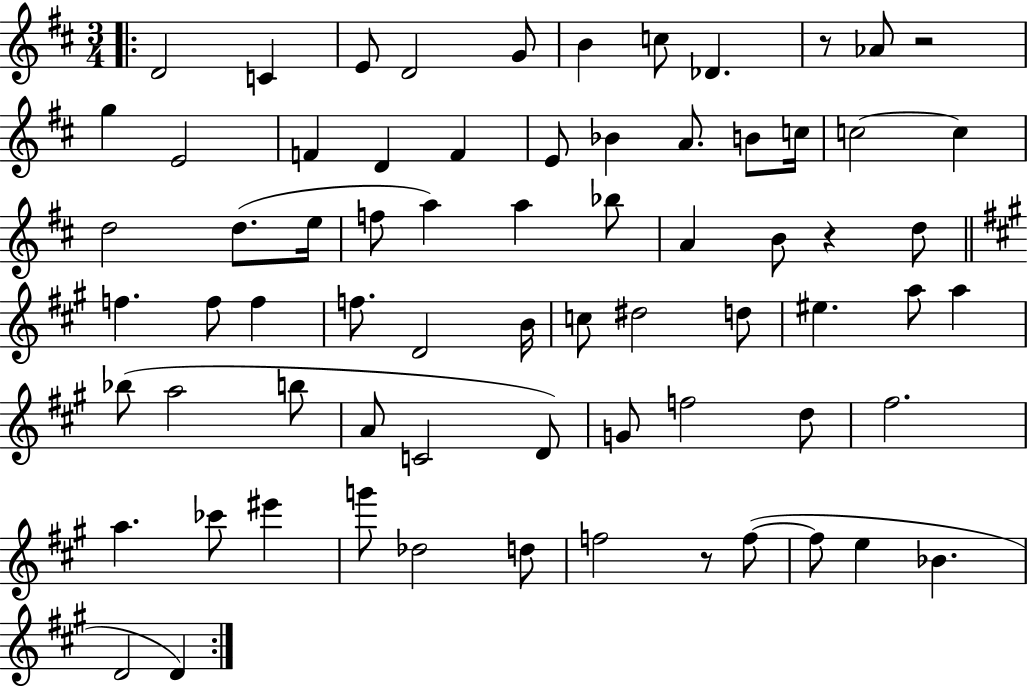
D4/h C4/q E4/e D4/h G4/e B4/q C5/e Db4/q. R/e Ab4/e R/h G5/q E4/h F4/q D4/q F4/q E4/e Bb4/q A4/e. B4/e C5/s C5/h C5/q D5/h D5/e. E5/s F5/e A5/q A5/q Bb5/e A4/q B4/e R/q D5/e F5/q. F5/e F5/q F5/e. D4/h B4/s C5/e D#5/h D5/e E#5/q. A5/e A5/q Bb5/e A5/h B5/e A4/e C4/h D4/e G4/e F5/h D5/e F#5/h. A5/q. Cb6/e E#6/q G6/e Db5/h D5/e F5/h R/e F5/e F5/e E5/q Bb4/q. D4/h D4/q